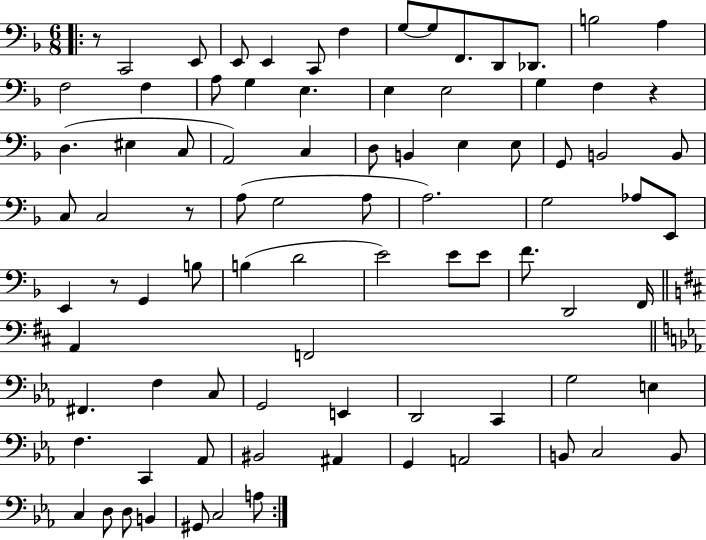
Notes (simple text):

R/e C2/h E2/e E2/e E2/q C2/e F3/q G3/e G3/e F2/e. D2/e Db2/e. B3/h A3/q F3/h F3/q A3/e G3/q E3/q. E3/q E3/h G3/q F3/q R/q D3/q. E#3/q C3/e A2/h C3/q D3/e B2/q E3/q E3/e G2/e B2/h B2/e C3/e C3/h R/e A3/e G3/h A3/e A3/h. G3/h Ab3/e E2/e E2/q R/e G2/q B3/e B3/q D4/h E4/h E4/e E4/e F4/e. D2/h F2/s A2/q F2/h F#2/q. F3/q C3/e G2/h E2/q D2/h C2/q G3/h E3/q F3/q. C2/q Ab2/e B#2/h A#2/q G2/q A2/h B2/e C3/h B2/e C3/q D3/e D3/e B2/q G#2/e C3/h A3/e